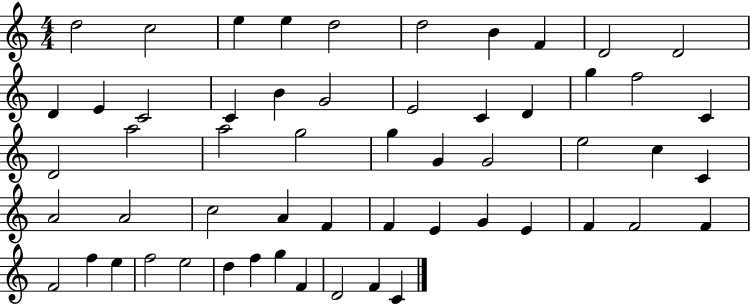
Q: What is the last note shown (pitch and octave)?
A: C4